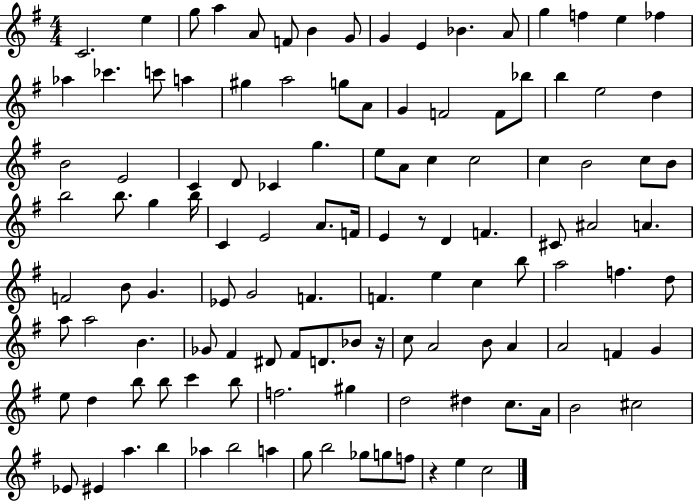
C4/h. E5/q G5/e A5/q A4/e F4/e B4/q G4/e G4/q E4/q Bb4/q. A4/e G5/q F5/q E5/q Fb5/q Ab5/q Cb6/q. C6/e A5/q G#5/q A5/h G5/e A4/e G4/q F4/h F4/e Bb5/e B5/q E5/h D5/q B4/h E4/h C4/q D4/e Cb4/q G5/q. E5/e A4/e C5/q C5/h C5/q B4/h C5/e B4/e B5/h B5/e. G5/q B5/s C4/q E4/h A4/e. F4/s E4/q R/e D4/q F4/q. C#4/e A#4/h A4/q. F4/h B4/e G4/q. Eb4/e G4/h F4/q. F4/q. E5/q C5/q B5/e A5/h F5/q. D5/e A5/e A5/h B4/q. Gb4/e F#4/q D#4/e F#4/e D4/e. Bb4/e R/s C5/e A4/h B4/e A4/q A4/h F4/q G4/q E5/e D5/q B5/e B5/e C6/q B5/e F5/h. G#5/q D5/h D#5/q C5/e. A4/s B4/h C#5/h Eb4/e E#4/q A5/q. B5/q Ab5/q B5/h A5/q G5/e B5/h Gb5/e G5/e F5/e R/q E5/q C5/h